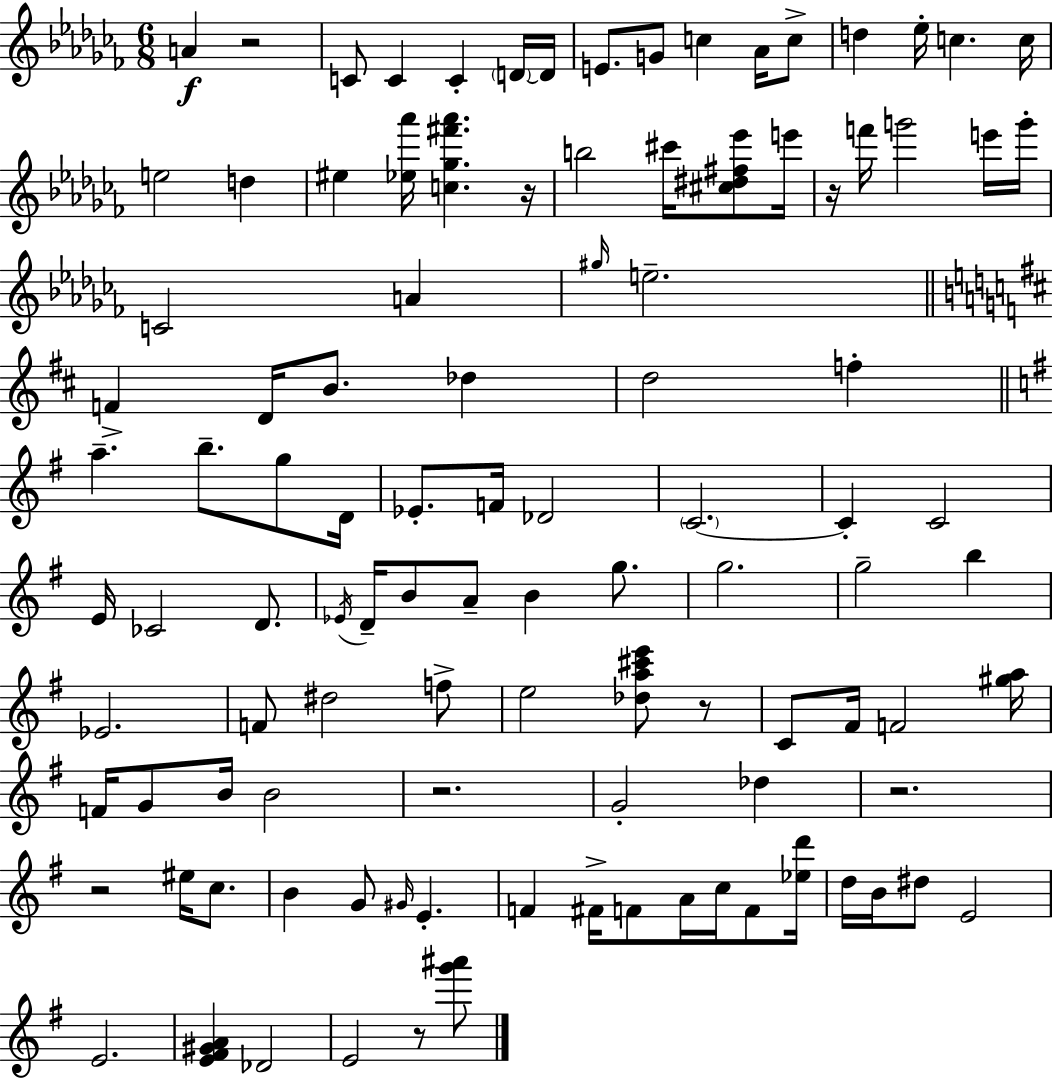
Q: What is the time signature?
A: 6/8